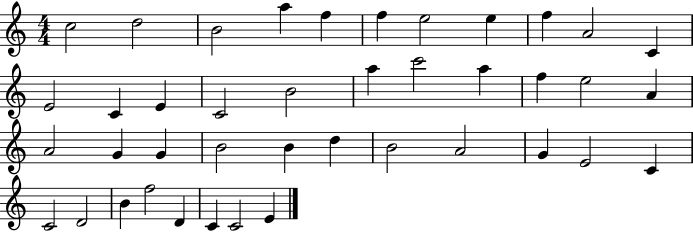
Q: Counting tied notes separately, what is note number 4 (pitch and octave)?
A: A5